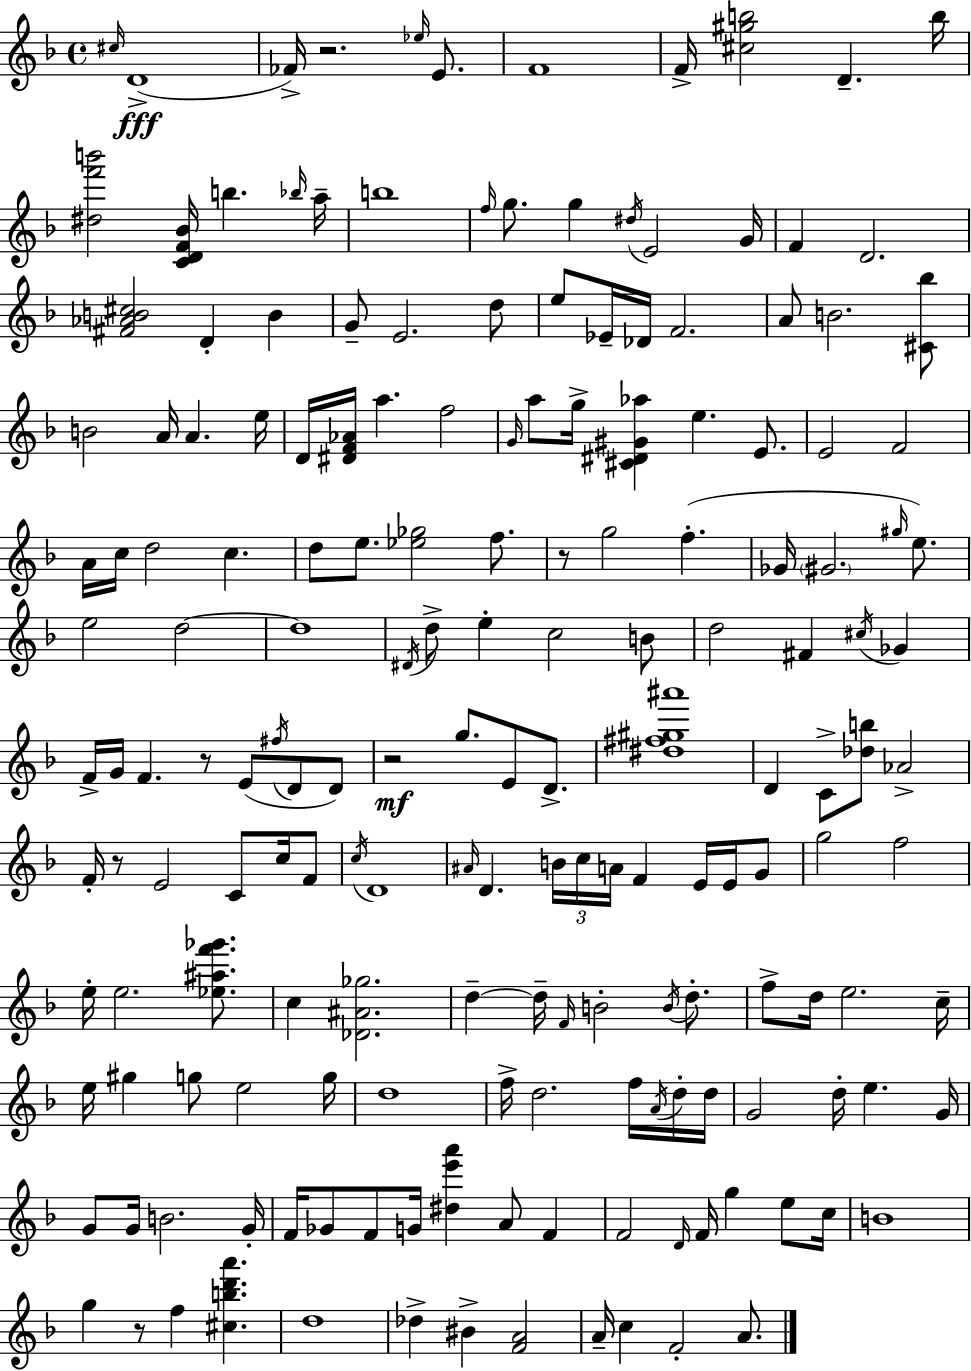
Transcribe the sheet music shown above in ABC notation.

X:1
T:
M:C
L:1/8
K:Dm
{^c/2} (!fff!!accent!D8 | !accent!_F/2) z6 {_e/2} =E3/2 | F8 | !accent!F/2 [^c^g=b]4 !tenuto!D3 =b/2 |
[^df'=b']4 [C=DF_B]/2 =b3 {_b/2} !tenuto!a/2 | =b8 | {f/2} g3/2 g2 {/^d/2} E4 G/2 | F2 D6 |
[^F_A=B^c]4 .D2 =B2 | !tenuto!G E6 d | e !tenuto!_E/2 _D/2 F6 | A =B6 [^C_b] |
=B4 A/2 A3 e/2 | D/2 [^DF_A]/2 =a3 f4 | {G/2} a !accent!g/2 [^C^D^G_a]2 e3 E3/2 | E4 F4 |
A/2 c/2 d4 c3 | d e3/2 [_e_g]4 f3/2 | z g4 (.f3 | _G/2 ^G6 {^g/2} e3/2) |
e4 d4- | d8 | {/^D/2} !accent!=d .e2 c4 =B | d4 ^F2 {/^c/2} _G2 |
!accent!F/2 G/2 F3 z (E {/^f/2} D D) | !mf!z4 g3/2 E !accent!D3/2 | [^d^f^g^a']8 | D2 !accent!C [_d=b] !accent!_A4 |
.F/2 z E4 C c/2 F | {/c/2} D8 | {^A/2} D3 (3=B/2 c/2 =A/2 F2 E/2 E/2 G | g4 f4 |
.e/2 e6 [_e^af'_g']3/2 | c2 [_D^A_g]6 | !tenuto!d2- !tenuto!d/2 {F/2} .=B4 {/=B/2} .d3/2 | !accent!f d/2 e6 !tenuto!c/2 |
e/2 ^g2 =g e4 =g/2 | d8 | !accent!f/2 d6 f/2 {/A/2} .d/2 d/2 | G4 .d/2 e3 G/2 |
G G/2 =B6 .G/2 | F/2 _G F =G/2 [^de'a']2 A F2 | F4 {D/2} F/2 g2 e c/2 | =B8 |
g2 z f2 [^c=bd'a']3 | d8 | !accent!_d2 !accent!^B2 [FA]4 | !tenuto!A/2 c2 .F4 A3/2 |]